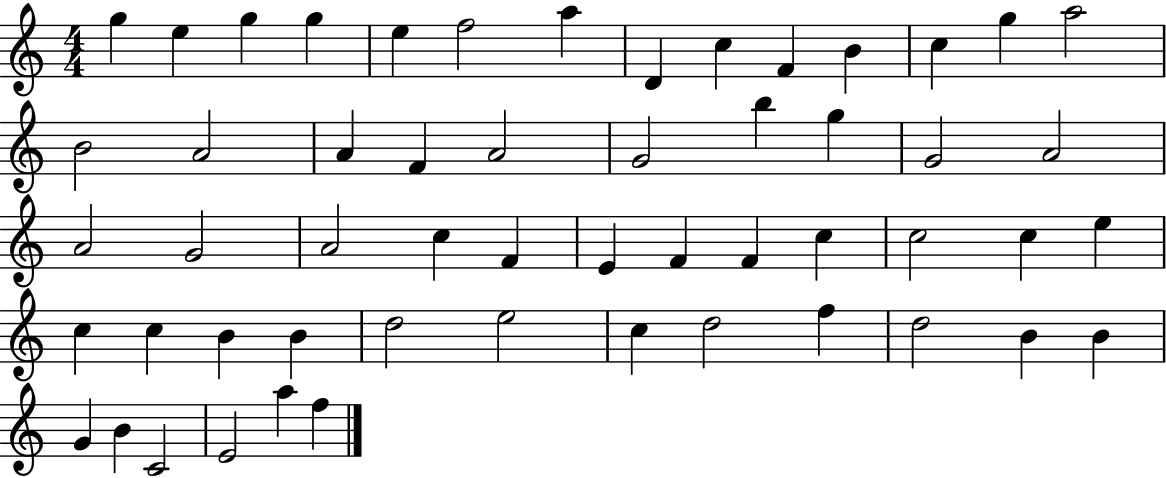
{
  \clef treble
  \numericTimeSignature
  \time 4/4
  \key c \major
  g''4 e''4 g''4 g''4 | e''4 f''2 a''4 | d'4 c''4 f'4 b'4 | c''4 g''4 a''2 | \break b'2 a'2 | a'4 f'4 a'2 | g'2 b''4 g''4 | g'2 a'2 | \break a'2 g'2 | a'2 c''4 f'4 | e'4 f'4 f'4 c''4 | c''2 c''4 e''4 | \break c''4 c''4 b'4 b'4 | d''2 e''2 | c''4 d''2 f''4 | d''2 b'4 b'4 | \break g'4 b'4 c'2 | e'2 a''4 f''4 | \bar "|."
}